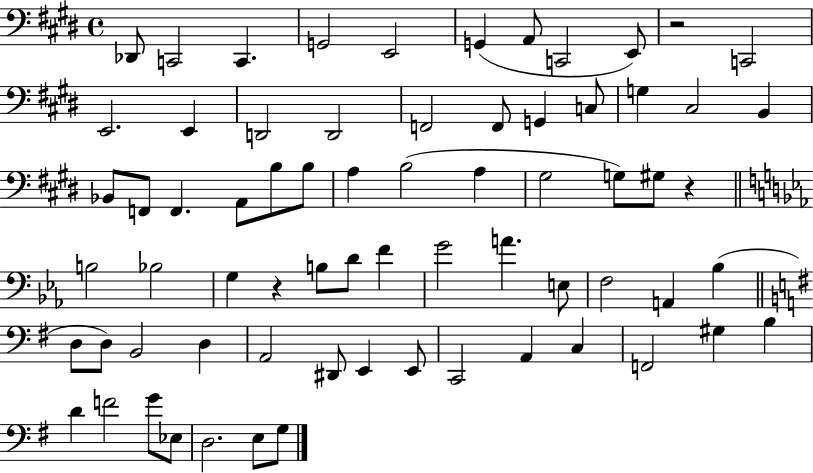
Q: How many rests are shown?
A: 3